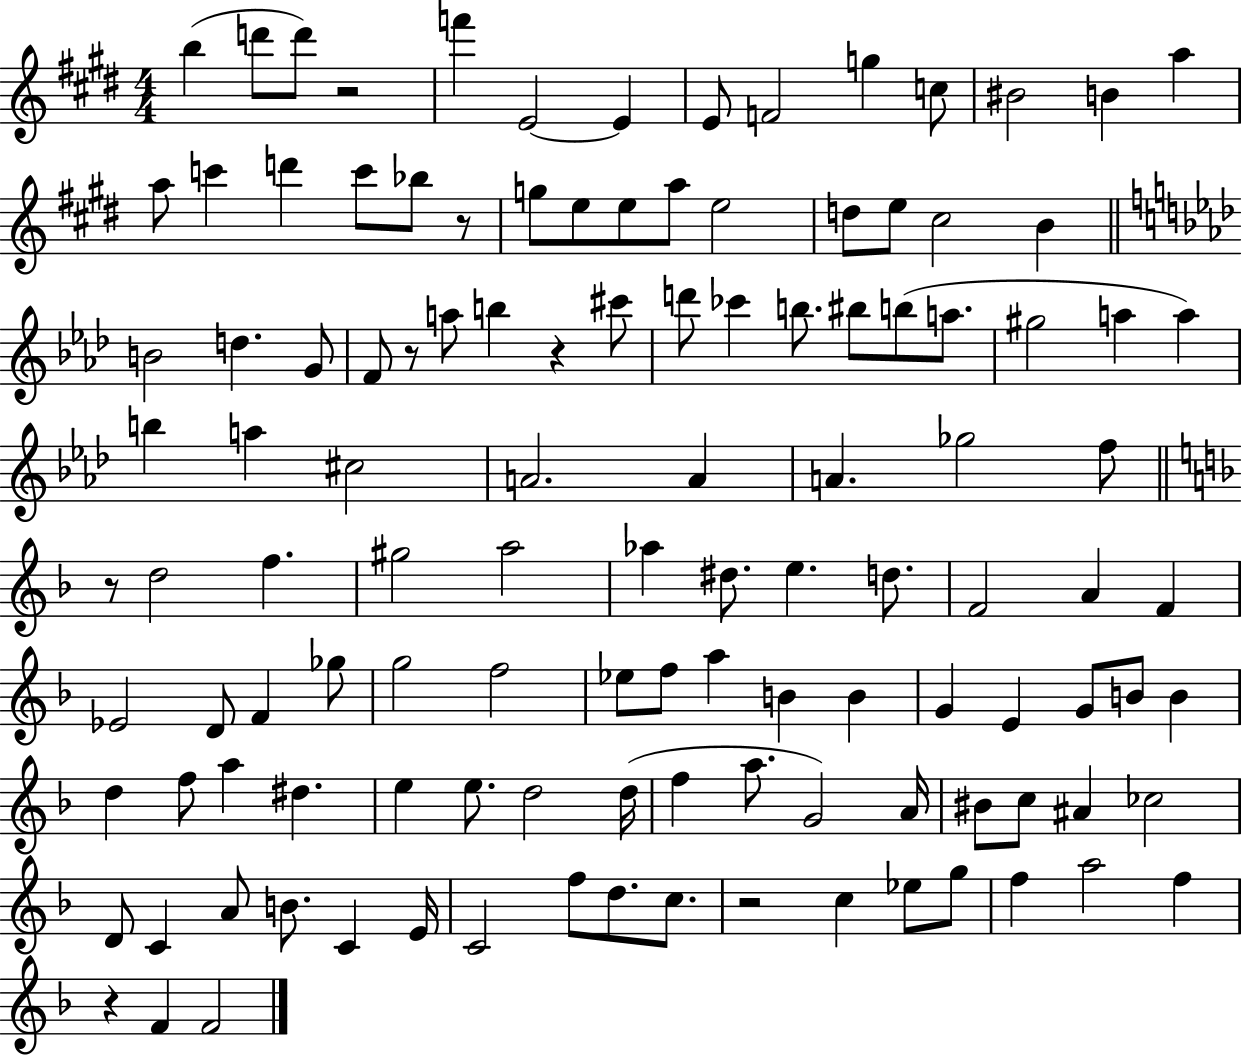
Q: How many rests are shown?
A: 7